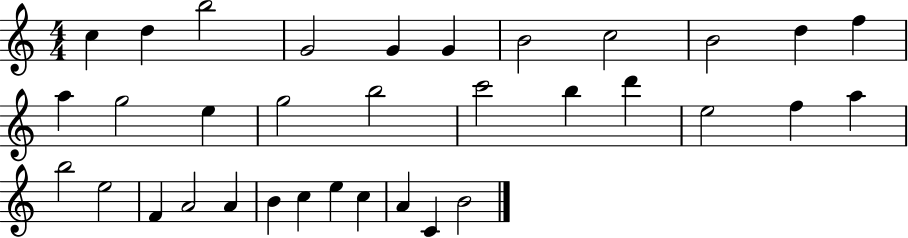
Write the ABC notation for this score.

X:1
T:
M:4/4
L:1/8
K:C
c2 d2 b4 | G4 G2 G2 | B4 c4 | B4 d2 f2 |
a2 g4 e2 | g4 b4 | c'4 b2 d'2 | e4 f2 a2 |
b4 e4 | F2 A4 A2 | B2 c2 e2 c2 | A2 C2 B4 |]